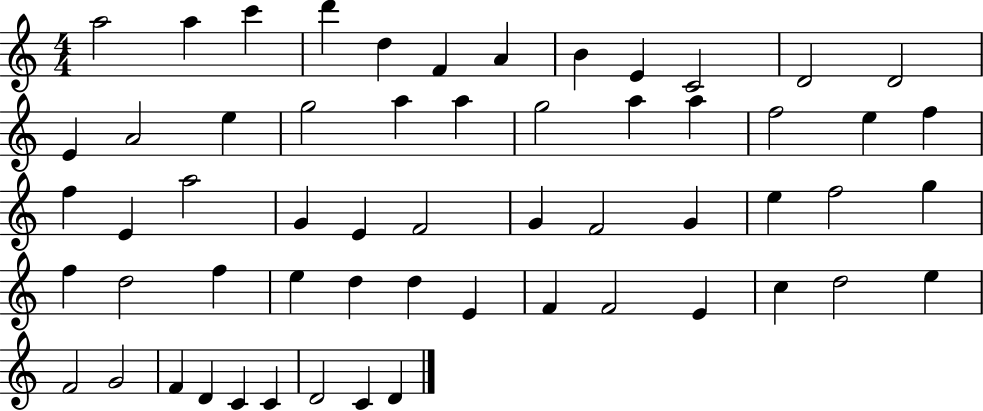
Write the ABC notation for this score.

X:1
T:
M:4/4
L:1/8
K:C
a4 a2 c'2 | d'2 d2 F2 A2 | B2 E2 C4 | D4 D4 |
E2 A4 e2 | g4 a2 a2 | g4 a2 a2 | f4 e2 f2 |
f2 E2 a4 | G2 E2 F4 | G2 F4 G2 | e2 f4 g2 |
f2 d4 f2 | e2 d2 d2 E2 | F2 F4 E2 | c2 d4 e2 |
F4 G4 | F2 D2 C2 C2 | D4 C2 D2 |]